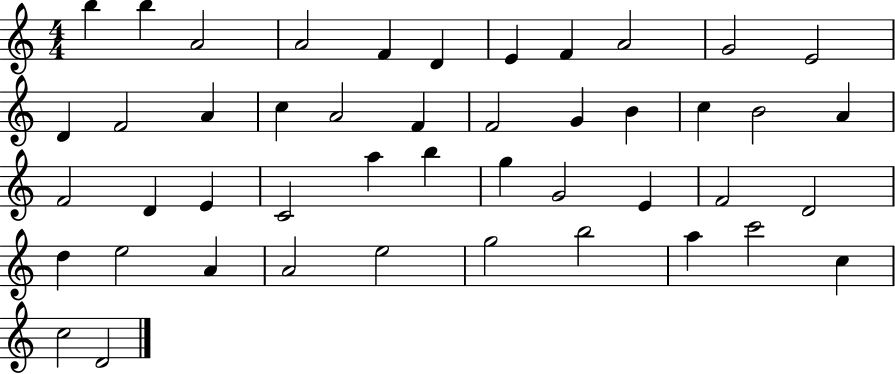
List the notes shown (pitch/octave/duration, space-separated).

B5/q B5/q A4/h A4/h F4/q D4/q E4/q F4/q A4/h G4/h E4/h D4/q F4/h A4/q C5/q A4/h F4/q F4/h G4/q B4/q C5/q B4/h A4/q F4/h D4/q E4/q C4/h A5/q B5/q G5/q G4/h E4/q F4/h D4/h D5/q E5/h A4/q A4/h E5/h G5/h B5/h A5/q C6/h C5/q C5/h D4/h